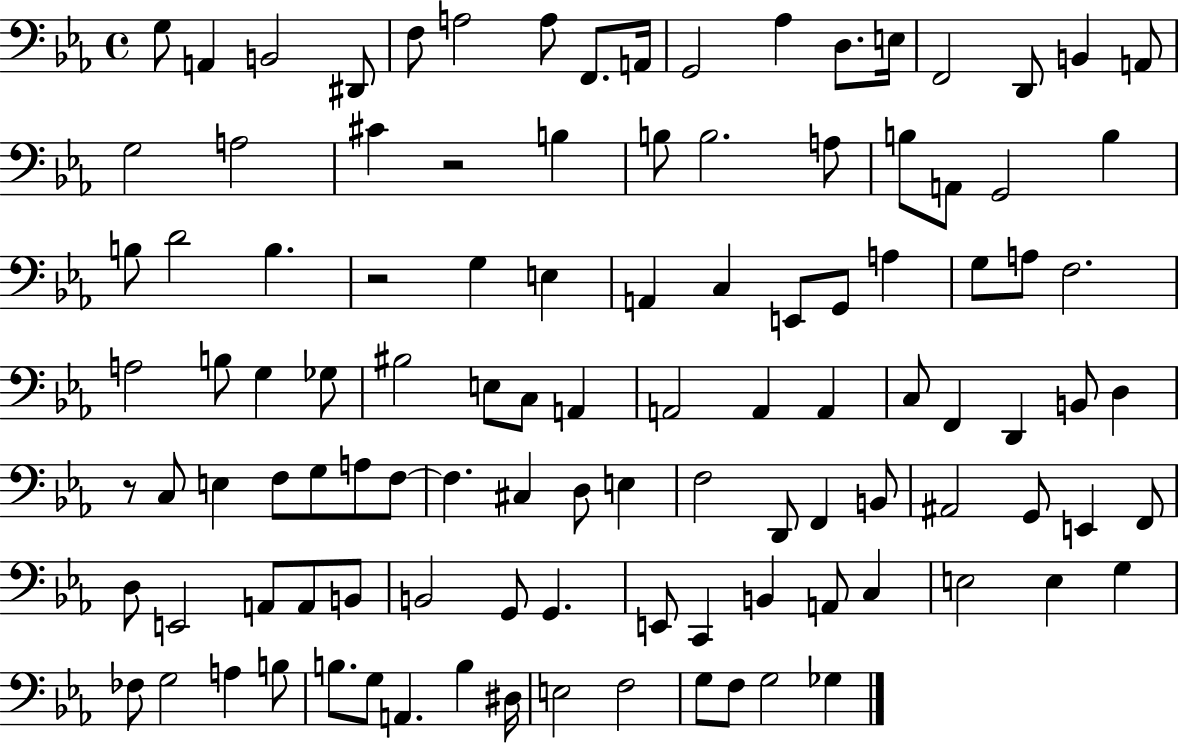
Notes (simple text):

G3/e A2/q B2/h D#2/e F3/e A3/h A3/e F2/e. A2/s G2/h Ab3/q D3/e. E3/s F2/h D2/e B2/q A2/e G3/h A3/h C#4/q R/h B3/q B3/e B3/h. A3/e B3/e A2/e G2/h B3/q B3/e D4/h B3/q. R/h G3/q E3/q A2/q C3/q E2/e G2/e A3/q G3/e A3/e F3/h. A3/h B3/e G3/q Gb3/e B#3/h E3/e C3/e A2/q A2/h A2/q A2/q C3/e F2/q D2/q B2/e D3/q R/e C3/e E3/q F3/e G3/e A3/e F3/e F3/q. C#3/q D3/e E3/q F3/h D2/e F2/q B2/e A#2/h G2/e E2/q F2/e D3/e E2/h A2/e A2/e B2/e B2/h G2/e G2/q. E2/e C2/q B2/q A2/e C3/q E3/h E3/q G3/q Fb3/e G3/h A3/q B3/e B3/e. G3/e A2/q. B3/q D#3/s E3/h F3/h G3/e F3/e G3/h Gb3/q